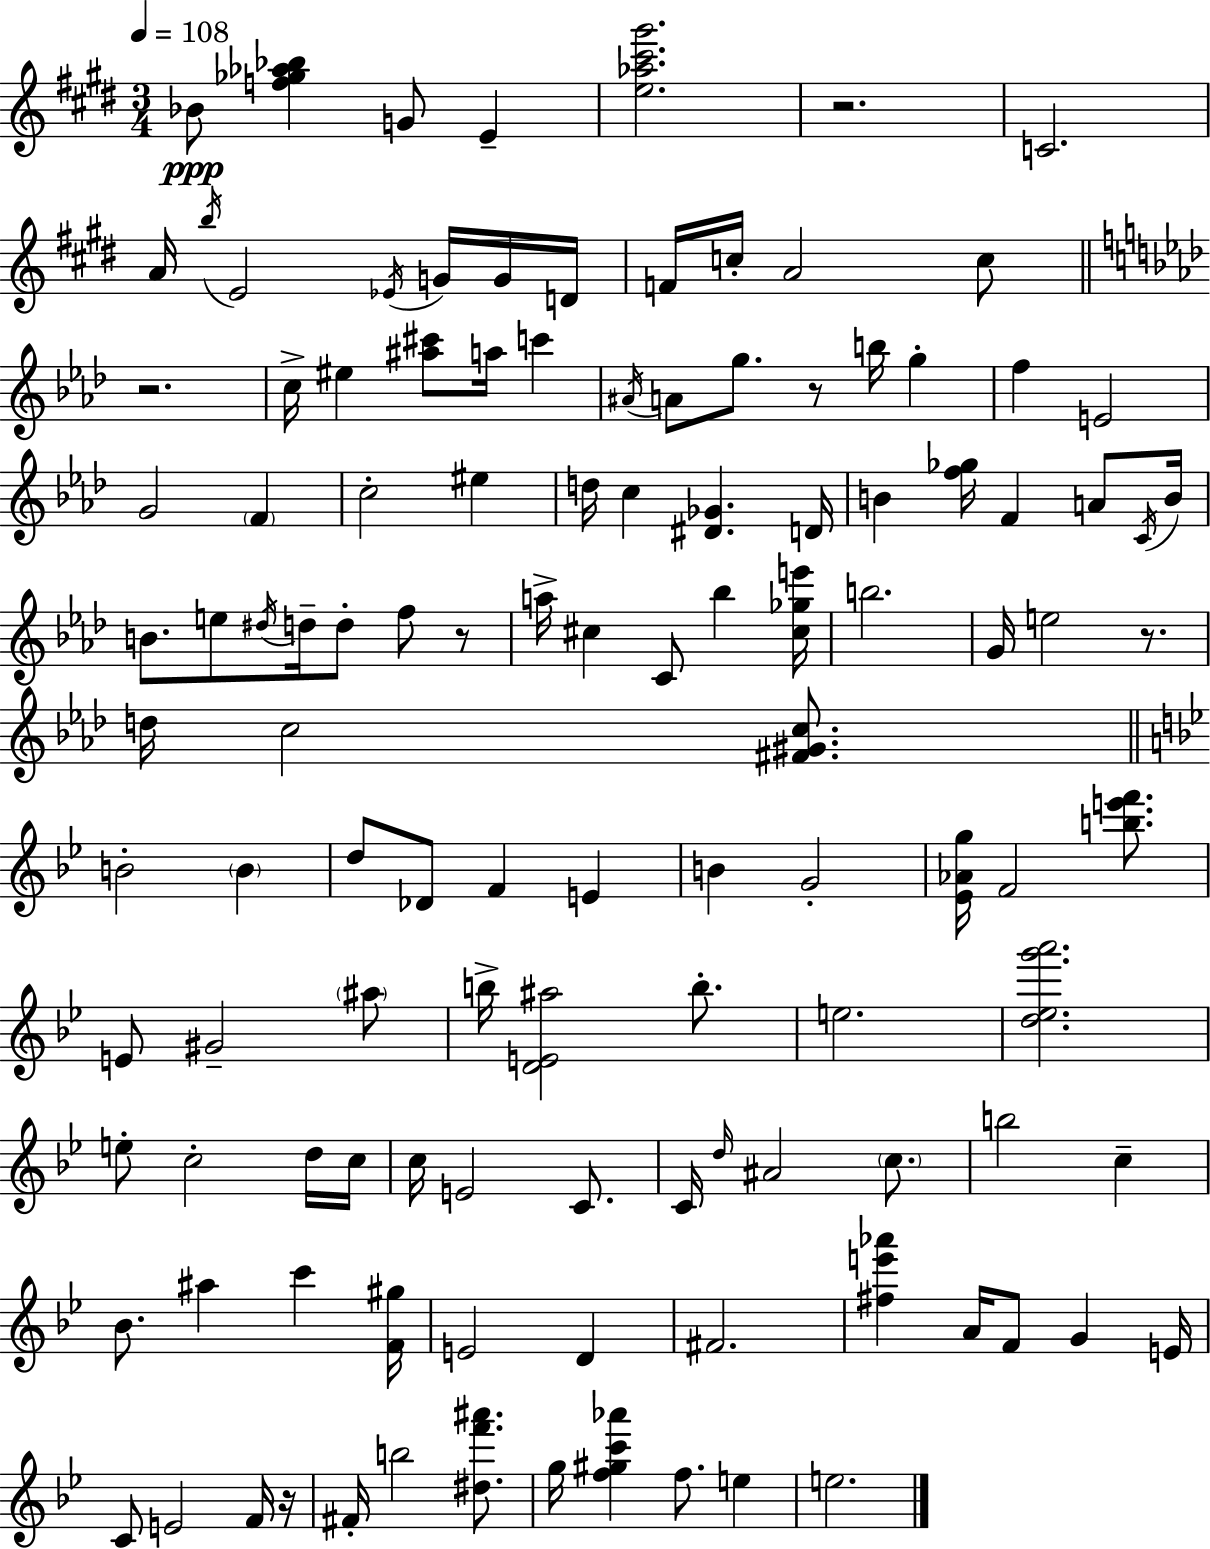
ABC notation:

X:1
T:
M:3/4
L:1/8
Q:1/4=108
K:E
!ppp!_B [=f_g_a_b]2 =G !tenuto!E2 | [e_ac'g']6 | z6 | =C6 |
A/2 {/b/2} E4 {/_E/2} =G/2 =G/2 =D/2 | =F/2 .=c/2 A4 =c ||
K:Fm
z6 | !accent!c/2 ^e2 [^a^c'] =a/2 =c'2 | {/^A/2} =A g3/2 z =b/2 .g2 | f2 =E4 |
G4 F2 | .c4 ^e2 | =d/2 c2 [^D_G]3 =D/2 | =B2 [f_g]/2 F2 =A {/C/2} =B/2 |
=B3/2 =e {/^d/2} !tenuto!=d/2 .=d f z | !accent!=a/2 ^c2 =C b2 [^c_g=e']/2 | =b6 | G/2 =e4 z3/2 |
=d/2 c4 [^F^Gc]3/2 ||
K:Bb
.=B4 =B2 | d _D F2 =E2 | =B2 .G4 | [E_Ag]/2 F4 [=b=e'f']3/2 |
=E !tenuto!^G4 ^a | !accent!=b/2 [D=E^a]4 .=b3/2 | =e6 | [deg'a']6 |
.=e .c4 d/2 c/2 | c/2 =E4 C3/2 | C/2 {d/2} ^A4 c3/2 | =b4 !tenuto!c2 |
B3/2 ^a2 c'2 [F^g]/2 | =E4 D2 | ^F6 | [^f=e'_a']2 =A/2 =F G2 =E/2 |
C =E4 F/2 z/2 | .^F/2 =b4 [^d=f'^a']3/2 | g/2 [f^gc'_a']2 f3/2 =e2 | =e6 |]